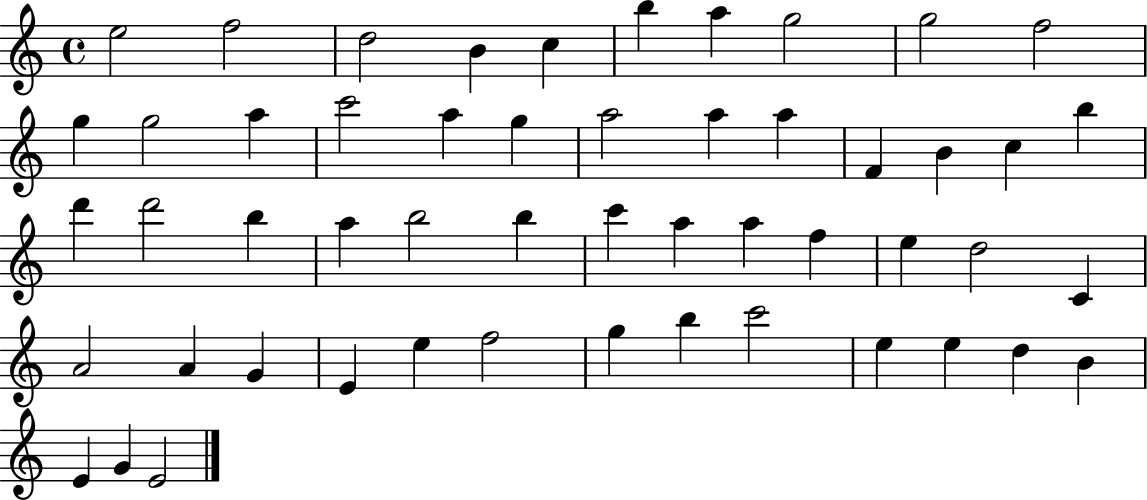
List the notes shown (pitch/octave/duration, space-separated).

E5/h F5/h D5/h B4/q C5/q B5/q A5/q G5/h G5/h F5/h G5/q G5/h A5/q C6/h A5/q G5/q A5/h A5/q A5/q F4/q B4/q C5/q B5/q D6/q D6/h B5/q A5/q B5/h B5/q C6/q A5/q A5/q F5/q E5/q D5/h C4/q A4/h A4/q G4/q E4/q E5/q F5/h G5/q B5/q C6/h E5/q E5/q D5/q B4/q E4/q G4/q E4/h